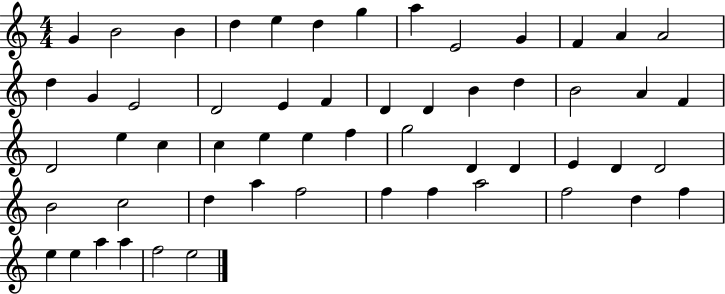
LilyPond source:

{
  \clef treble
  \numericTimeSignature
  \time 4/4
  \key c \major
  g'4 b'2 b'4 | d''4 e''4 d''4 g''4 | a''4 e'2 g'4 | f'4 a'4 a'2 | \break d''4 g'4 e'2 | d'2 e'4 f'4 | d'4 d'4 b'4 d''4 | b'2 a'4 f'4 | \break d'2 e''4 c''4 | c''4 e''4 e''4 f''4 | g''2 d'4 d'4 | e'4 d'4 d'2 | \break b'2 c''2 | d''4 a''4 f''2 | f''4 f''4 a''2 | f''2 d''4 f''4 | \break e''4 e''4 a''4 a''4 | f''2 e''2 | \bar "|."
}